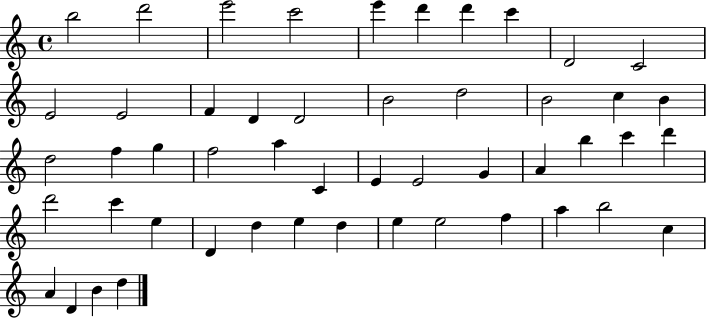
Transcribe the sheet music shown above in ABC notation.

X:1
T:
M:C
L:1/8
K:C
b4 d'4 | e'4 c'4 | e'2 d'2 d'2 c'2 | D4 C4 |
E4 E4 | F2 D2 D4 | B4 d4 | B4 c2 B2 |
d4 f2 g2 | f4 a2 C2 | E2 E4 G2 | A2 b2 c'2 d'2 |
d'4 c'2 e2 | D2 d2 e2 d2 | e2 e4 f2 | a2 b4 c2 |
A2 D2 B2 d2 |]